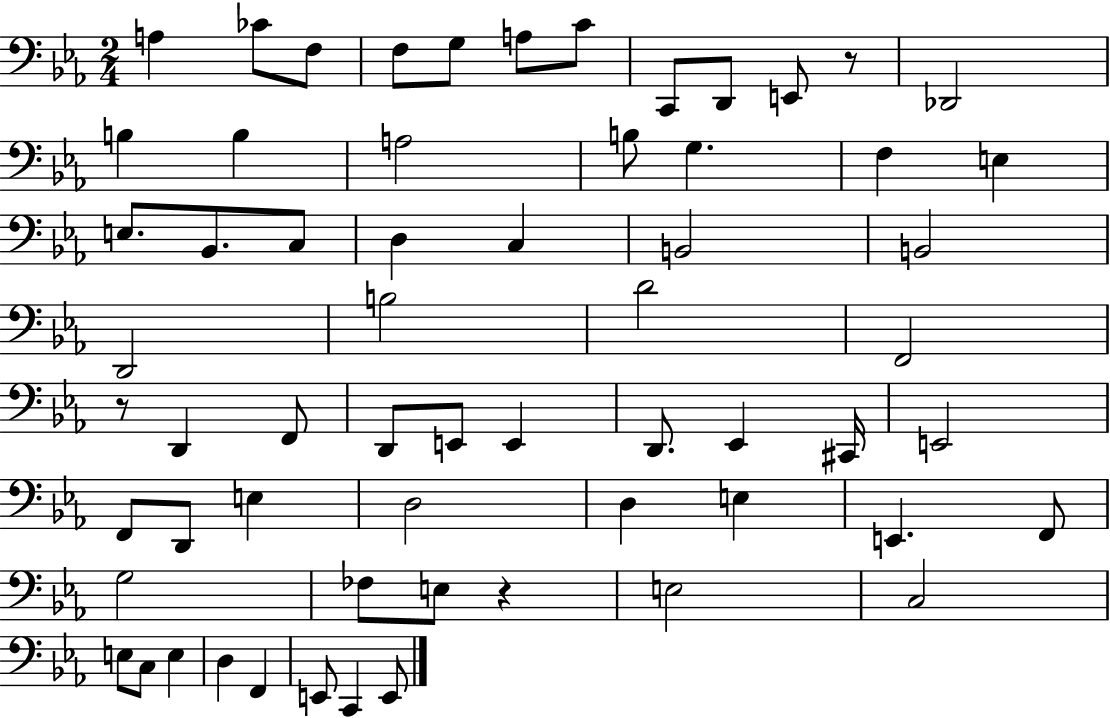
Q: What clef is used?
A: bass